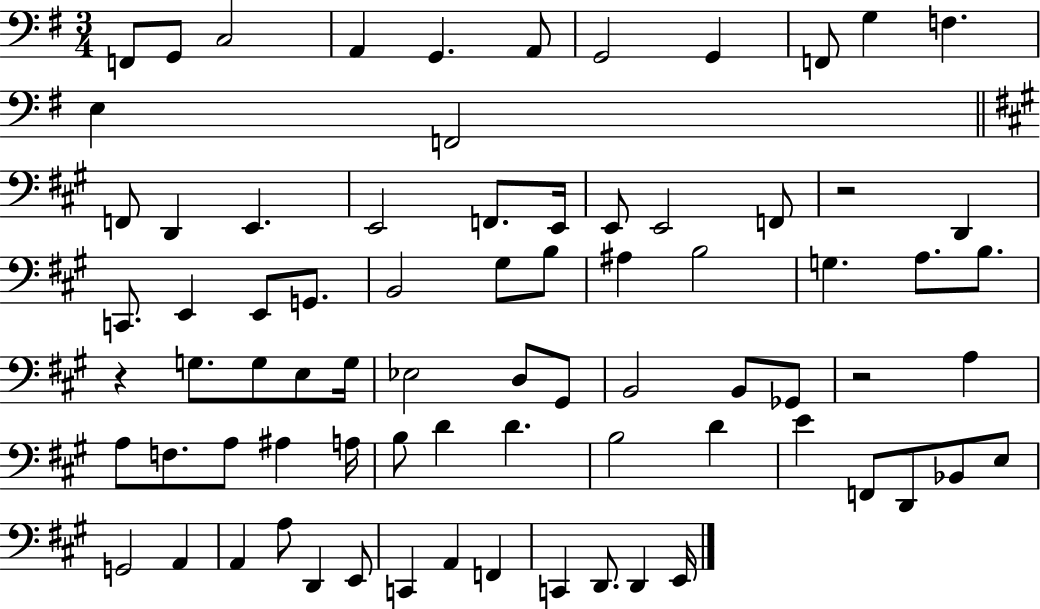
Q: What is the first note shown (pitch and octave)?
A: F2